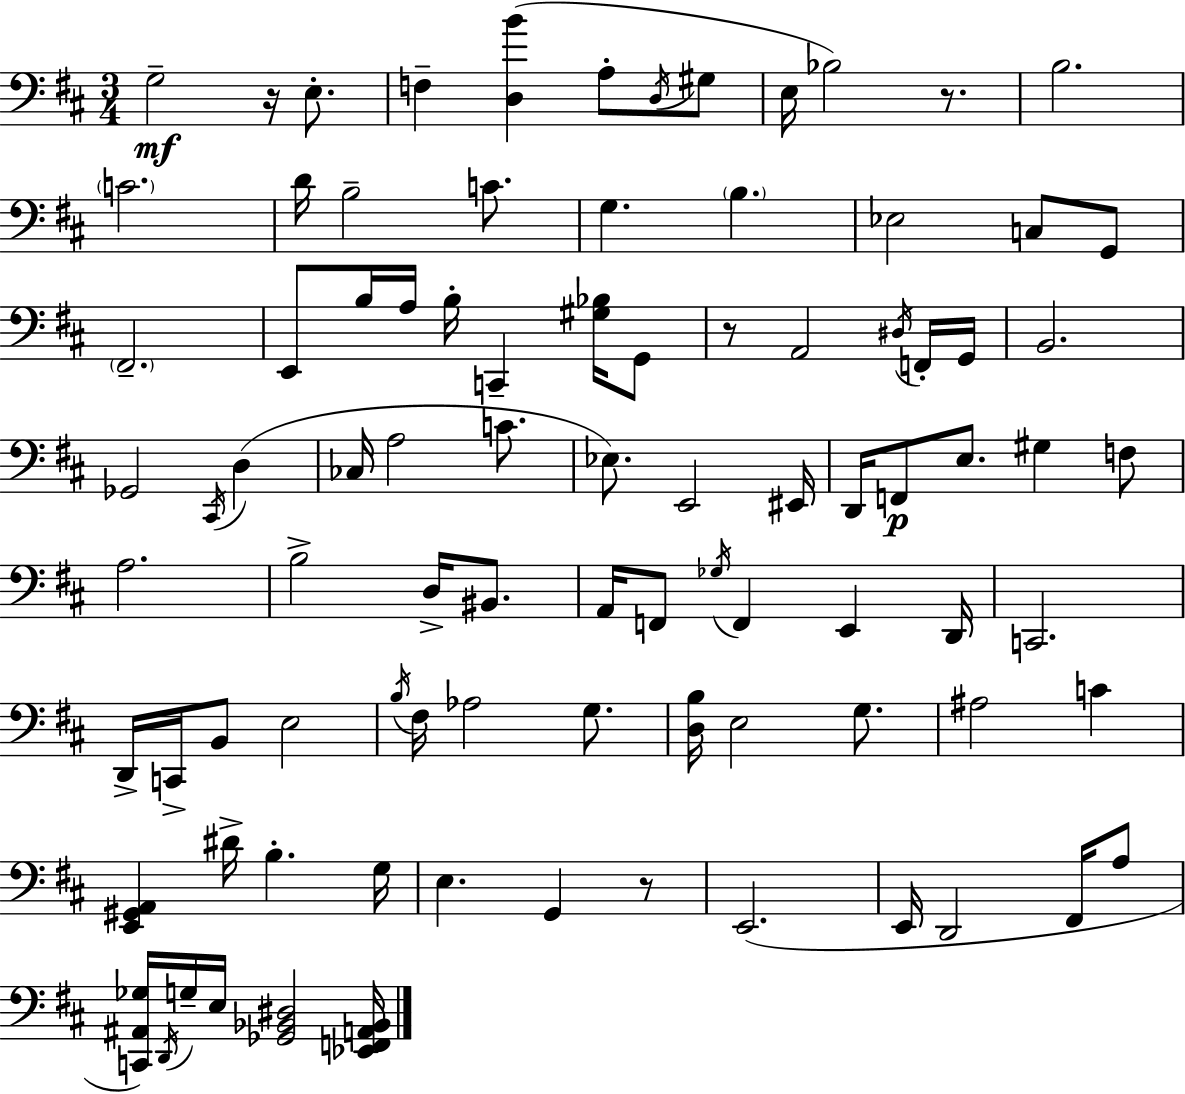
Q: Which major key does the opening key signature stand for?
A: D major